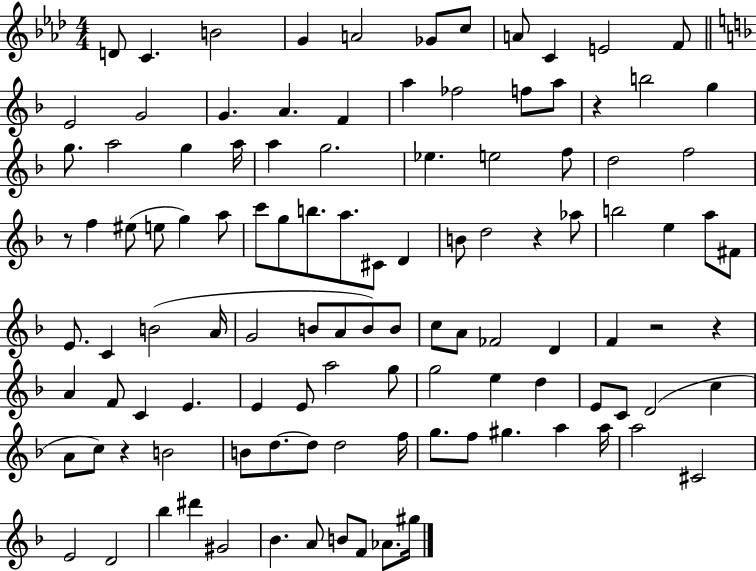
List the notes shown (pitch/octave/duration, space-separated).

D4/e C4/q. B4/h G4/q A4/h Gb4/e C5/e A4/e C4/q E4/h F4/e E4/h G4/h G4/q. A4/q. F4/q A5/q Fb5/h F5/e A5/e R/q B5/h G5/q G5/e. A5/h G5/q A5/s A5/q G5/h. Eb5/q. E5/h F5/e D5/h F5/h R/e F5/q E#5/e E5/e G5/q A5/e C6/e G5/e B5/e. A5/e. C#4/e D4/q B4/e D5/h R/q Ab5/e B5/h E5/q A5/e F#4/e E4/e. C4/q B4/h A4/s G4/h B4/e A4/e B4/e B4/e C5/e A4/e Fb4/h D4/q F4/q R/h R/q A4/q F4/e C4/q E4/q. E4/q E4/e A5/h G5/e G5/h E5/q D5/q E4/e C4/e D4/h C5/q A4/e C5/e R/q B4/h B4/e D5/e. D5/e D5/h F5/s G5/e. F5/e G#5/q. A5/q A5/s A5/h C#4/h E4/h D4/h Bb5/q D#6/q G#4/h Bb4/q. A4/e B4/e F4/e Ab4/e. G#5/s